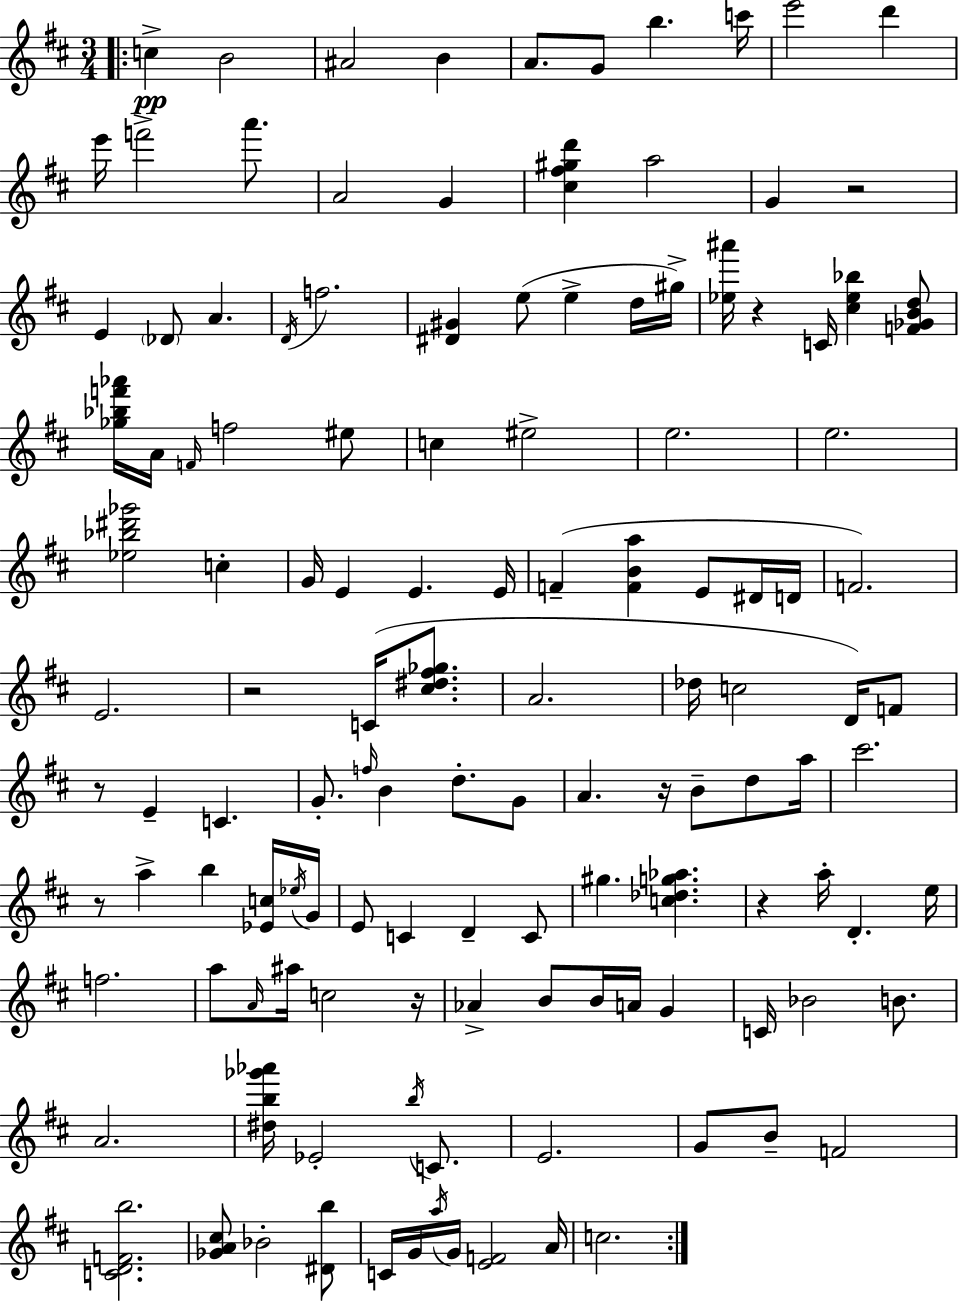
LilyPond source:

{
  \clef treble
  \numericTimeSignature
  \time 3/4
  \key d \major
  \repeat volta 2 { \bar ".|:" c''4->\pp b'2 | ais'2 b'4 | a'8. g'8 b''4. c'''16 | e'''2 d'''4 | \break e'''16 f'''2-> a'''8. | a'2 g'4 | <cis'' fis'' gis'' d'''>4 a''2 | g'4 r2 | \break e'4 \parenthesize des'8 a'4. | \acciaccatura { d'16 } f''2. | <dis' gis'>4 e''8( e''4-> d''16 gis''16->) | <ees'' ais'''>16 r4 c'16 <cis'' ees'' bes''>4 <f' ges' b' d''>8 | \break <ges'' bes'' f''' aes'''>16 a'16 \grace { f'16 } f''2 eis''8 | c''4 eis''2-> | e''2. | e''2. | \break <ees'' bes'' dis''' ges'''>2 c''4-. | g'16 e'4 e'4. e'16 | f'4--( <f' b' a''>4 e'8 dis'16 d'16 | f'2.) | \break e'2. | r2 c'16( <cis'' dis'' fis'' ges''>8. | a'2. | des''16 c''2 d'16) f'8 | \break r8 e'4-- c'4. | g'8.-. \grace { f''16 } b'4 d''8.-. g'8 | a'4. r16 b'8-- d''8 a''16 | cis'''2. | \break r8 a''4-> b''4 <ees' c''>16 \acciaccatura { ees''16 } g'16 | e'8 c'4 d'4-- c'8 | gis''4. <c'' des'' g'' aes''>4. | r4 a''16-. d'4.-. e''16 | \break f''2. | a''8 \grace { a'16 } ais''16 c''2 r16 | aes'4-> b'8 b'16 a'16 g'4 | c'16 bes'2 b'8. | \break a'2. | <dis'' b'' ges''' aes'''>16 ees'2-. \acciaccatura { b''16 } c'8. | e'2. | g'8 b'8-- f'2 | \break <c' d' f' b''>2. | <ges' a' cis''>8 bes'2-. <dis' b''>8 | c'16 g'16 \acciaccatura { a''16 } g'16 <e' f'>2 a'16 | c''2. | \break }
}